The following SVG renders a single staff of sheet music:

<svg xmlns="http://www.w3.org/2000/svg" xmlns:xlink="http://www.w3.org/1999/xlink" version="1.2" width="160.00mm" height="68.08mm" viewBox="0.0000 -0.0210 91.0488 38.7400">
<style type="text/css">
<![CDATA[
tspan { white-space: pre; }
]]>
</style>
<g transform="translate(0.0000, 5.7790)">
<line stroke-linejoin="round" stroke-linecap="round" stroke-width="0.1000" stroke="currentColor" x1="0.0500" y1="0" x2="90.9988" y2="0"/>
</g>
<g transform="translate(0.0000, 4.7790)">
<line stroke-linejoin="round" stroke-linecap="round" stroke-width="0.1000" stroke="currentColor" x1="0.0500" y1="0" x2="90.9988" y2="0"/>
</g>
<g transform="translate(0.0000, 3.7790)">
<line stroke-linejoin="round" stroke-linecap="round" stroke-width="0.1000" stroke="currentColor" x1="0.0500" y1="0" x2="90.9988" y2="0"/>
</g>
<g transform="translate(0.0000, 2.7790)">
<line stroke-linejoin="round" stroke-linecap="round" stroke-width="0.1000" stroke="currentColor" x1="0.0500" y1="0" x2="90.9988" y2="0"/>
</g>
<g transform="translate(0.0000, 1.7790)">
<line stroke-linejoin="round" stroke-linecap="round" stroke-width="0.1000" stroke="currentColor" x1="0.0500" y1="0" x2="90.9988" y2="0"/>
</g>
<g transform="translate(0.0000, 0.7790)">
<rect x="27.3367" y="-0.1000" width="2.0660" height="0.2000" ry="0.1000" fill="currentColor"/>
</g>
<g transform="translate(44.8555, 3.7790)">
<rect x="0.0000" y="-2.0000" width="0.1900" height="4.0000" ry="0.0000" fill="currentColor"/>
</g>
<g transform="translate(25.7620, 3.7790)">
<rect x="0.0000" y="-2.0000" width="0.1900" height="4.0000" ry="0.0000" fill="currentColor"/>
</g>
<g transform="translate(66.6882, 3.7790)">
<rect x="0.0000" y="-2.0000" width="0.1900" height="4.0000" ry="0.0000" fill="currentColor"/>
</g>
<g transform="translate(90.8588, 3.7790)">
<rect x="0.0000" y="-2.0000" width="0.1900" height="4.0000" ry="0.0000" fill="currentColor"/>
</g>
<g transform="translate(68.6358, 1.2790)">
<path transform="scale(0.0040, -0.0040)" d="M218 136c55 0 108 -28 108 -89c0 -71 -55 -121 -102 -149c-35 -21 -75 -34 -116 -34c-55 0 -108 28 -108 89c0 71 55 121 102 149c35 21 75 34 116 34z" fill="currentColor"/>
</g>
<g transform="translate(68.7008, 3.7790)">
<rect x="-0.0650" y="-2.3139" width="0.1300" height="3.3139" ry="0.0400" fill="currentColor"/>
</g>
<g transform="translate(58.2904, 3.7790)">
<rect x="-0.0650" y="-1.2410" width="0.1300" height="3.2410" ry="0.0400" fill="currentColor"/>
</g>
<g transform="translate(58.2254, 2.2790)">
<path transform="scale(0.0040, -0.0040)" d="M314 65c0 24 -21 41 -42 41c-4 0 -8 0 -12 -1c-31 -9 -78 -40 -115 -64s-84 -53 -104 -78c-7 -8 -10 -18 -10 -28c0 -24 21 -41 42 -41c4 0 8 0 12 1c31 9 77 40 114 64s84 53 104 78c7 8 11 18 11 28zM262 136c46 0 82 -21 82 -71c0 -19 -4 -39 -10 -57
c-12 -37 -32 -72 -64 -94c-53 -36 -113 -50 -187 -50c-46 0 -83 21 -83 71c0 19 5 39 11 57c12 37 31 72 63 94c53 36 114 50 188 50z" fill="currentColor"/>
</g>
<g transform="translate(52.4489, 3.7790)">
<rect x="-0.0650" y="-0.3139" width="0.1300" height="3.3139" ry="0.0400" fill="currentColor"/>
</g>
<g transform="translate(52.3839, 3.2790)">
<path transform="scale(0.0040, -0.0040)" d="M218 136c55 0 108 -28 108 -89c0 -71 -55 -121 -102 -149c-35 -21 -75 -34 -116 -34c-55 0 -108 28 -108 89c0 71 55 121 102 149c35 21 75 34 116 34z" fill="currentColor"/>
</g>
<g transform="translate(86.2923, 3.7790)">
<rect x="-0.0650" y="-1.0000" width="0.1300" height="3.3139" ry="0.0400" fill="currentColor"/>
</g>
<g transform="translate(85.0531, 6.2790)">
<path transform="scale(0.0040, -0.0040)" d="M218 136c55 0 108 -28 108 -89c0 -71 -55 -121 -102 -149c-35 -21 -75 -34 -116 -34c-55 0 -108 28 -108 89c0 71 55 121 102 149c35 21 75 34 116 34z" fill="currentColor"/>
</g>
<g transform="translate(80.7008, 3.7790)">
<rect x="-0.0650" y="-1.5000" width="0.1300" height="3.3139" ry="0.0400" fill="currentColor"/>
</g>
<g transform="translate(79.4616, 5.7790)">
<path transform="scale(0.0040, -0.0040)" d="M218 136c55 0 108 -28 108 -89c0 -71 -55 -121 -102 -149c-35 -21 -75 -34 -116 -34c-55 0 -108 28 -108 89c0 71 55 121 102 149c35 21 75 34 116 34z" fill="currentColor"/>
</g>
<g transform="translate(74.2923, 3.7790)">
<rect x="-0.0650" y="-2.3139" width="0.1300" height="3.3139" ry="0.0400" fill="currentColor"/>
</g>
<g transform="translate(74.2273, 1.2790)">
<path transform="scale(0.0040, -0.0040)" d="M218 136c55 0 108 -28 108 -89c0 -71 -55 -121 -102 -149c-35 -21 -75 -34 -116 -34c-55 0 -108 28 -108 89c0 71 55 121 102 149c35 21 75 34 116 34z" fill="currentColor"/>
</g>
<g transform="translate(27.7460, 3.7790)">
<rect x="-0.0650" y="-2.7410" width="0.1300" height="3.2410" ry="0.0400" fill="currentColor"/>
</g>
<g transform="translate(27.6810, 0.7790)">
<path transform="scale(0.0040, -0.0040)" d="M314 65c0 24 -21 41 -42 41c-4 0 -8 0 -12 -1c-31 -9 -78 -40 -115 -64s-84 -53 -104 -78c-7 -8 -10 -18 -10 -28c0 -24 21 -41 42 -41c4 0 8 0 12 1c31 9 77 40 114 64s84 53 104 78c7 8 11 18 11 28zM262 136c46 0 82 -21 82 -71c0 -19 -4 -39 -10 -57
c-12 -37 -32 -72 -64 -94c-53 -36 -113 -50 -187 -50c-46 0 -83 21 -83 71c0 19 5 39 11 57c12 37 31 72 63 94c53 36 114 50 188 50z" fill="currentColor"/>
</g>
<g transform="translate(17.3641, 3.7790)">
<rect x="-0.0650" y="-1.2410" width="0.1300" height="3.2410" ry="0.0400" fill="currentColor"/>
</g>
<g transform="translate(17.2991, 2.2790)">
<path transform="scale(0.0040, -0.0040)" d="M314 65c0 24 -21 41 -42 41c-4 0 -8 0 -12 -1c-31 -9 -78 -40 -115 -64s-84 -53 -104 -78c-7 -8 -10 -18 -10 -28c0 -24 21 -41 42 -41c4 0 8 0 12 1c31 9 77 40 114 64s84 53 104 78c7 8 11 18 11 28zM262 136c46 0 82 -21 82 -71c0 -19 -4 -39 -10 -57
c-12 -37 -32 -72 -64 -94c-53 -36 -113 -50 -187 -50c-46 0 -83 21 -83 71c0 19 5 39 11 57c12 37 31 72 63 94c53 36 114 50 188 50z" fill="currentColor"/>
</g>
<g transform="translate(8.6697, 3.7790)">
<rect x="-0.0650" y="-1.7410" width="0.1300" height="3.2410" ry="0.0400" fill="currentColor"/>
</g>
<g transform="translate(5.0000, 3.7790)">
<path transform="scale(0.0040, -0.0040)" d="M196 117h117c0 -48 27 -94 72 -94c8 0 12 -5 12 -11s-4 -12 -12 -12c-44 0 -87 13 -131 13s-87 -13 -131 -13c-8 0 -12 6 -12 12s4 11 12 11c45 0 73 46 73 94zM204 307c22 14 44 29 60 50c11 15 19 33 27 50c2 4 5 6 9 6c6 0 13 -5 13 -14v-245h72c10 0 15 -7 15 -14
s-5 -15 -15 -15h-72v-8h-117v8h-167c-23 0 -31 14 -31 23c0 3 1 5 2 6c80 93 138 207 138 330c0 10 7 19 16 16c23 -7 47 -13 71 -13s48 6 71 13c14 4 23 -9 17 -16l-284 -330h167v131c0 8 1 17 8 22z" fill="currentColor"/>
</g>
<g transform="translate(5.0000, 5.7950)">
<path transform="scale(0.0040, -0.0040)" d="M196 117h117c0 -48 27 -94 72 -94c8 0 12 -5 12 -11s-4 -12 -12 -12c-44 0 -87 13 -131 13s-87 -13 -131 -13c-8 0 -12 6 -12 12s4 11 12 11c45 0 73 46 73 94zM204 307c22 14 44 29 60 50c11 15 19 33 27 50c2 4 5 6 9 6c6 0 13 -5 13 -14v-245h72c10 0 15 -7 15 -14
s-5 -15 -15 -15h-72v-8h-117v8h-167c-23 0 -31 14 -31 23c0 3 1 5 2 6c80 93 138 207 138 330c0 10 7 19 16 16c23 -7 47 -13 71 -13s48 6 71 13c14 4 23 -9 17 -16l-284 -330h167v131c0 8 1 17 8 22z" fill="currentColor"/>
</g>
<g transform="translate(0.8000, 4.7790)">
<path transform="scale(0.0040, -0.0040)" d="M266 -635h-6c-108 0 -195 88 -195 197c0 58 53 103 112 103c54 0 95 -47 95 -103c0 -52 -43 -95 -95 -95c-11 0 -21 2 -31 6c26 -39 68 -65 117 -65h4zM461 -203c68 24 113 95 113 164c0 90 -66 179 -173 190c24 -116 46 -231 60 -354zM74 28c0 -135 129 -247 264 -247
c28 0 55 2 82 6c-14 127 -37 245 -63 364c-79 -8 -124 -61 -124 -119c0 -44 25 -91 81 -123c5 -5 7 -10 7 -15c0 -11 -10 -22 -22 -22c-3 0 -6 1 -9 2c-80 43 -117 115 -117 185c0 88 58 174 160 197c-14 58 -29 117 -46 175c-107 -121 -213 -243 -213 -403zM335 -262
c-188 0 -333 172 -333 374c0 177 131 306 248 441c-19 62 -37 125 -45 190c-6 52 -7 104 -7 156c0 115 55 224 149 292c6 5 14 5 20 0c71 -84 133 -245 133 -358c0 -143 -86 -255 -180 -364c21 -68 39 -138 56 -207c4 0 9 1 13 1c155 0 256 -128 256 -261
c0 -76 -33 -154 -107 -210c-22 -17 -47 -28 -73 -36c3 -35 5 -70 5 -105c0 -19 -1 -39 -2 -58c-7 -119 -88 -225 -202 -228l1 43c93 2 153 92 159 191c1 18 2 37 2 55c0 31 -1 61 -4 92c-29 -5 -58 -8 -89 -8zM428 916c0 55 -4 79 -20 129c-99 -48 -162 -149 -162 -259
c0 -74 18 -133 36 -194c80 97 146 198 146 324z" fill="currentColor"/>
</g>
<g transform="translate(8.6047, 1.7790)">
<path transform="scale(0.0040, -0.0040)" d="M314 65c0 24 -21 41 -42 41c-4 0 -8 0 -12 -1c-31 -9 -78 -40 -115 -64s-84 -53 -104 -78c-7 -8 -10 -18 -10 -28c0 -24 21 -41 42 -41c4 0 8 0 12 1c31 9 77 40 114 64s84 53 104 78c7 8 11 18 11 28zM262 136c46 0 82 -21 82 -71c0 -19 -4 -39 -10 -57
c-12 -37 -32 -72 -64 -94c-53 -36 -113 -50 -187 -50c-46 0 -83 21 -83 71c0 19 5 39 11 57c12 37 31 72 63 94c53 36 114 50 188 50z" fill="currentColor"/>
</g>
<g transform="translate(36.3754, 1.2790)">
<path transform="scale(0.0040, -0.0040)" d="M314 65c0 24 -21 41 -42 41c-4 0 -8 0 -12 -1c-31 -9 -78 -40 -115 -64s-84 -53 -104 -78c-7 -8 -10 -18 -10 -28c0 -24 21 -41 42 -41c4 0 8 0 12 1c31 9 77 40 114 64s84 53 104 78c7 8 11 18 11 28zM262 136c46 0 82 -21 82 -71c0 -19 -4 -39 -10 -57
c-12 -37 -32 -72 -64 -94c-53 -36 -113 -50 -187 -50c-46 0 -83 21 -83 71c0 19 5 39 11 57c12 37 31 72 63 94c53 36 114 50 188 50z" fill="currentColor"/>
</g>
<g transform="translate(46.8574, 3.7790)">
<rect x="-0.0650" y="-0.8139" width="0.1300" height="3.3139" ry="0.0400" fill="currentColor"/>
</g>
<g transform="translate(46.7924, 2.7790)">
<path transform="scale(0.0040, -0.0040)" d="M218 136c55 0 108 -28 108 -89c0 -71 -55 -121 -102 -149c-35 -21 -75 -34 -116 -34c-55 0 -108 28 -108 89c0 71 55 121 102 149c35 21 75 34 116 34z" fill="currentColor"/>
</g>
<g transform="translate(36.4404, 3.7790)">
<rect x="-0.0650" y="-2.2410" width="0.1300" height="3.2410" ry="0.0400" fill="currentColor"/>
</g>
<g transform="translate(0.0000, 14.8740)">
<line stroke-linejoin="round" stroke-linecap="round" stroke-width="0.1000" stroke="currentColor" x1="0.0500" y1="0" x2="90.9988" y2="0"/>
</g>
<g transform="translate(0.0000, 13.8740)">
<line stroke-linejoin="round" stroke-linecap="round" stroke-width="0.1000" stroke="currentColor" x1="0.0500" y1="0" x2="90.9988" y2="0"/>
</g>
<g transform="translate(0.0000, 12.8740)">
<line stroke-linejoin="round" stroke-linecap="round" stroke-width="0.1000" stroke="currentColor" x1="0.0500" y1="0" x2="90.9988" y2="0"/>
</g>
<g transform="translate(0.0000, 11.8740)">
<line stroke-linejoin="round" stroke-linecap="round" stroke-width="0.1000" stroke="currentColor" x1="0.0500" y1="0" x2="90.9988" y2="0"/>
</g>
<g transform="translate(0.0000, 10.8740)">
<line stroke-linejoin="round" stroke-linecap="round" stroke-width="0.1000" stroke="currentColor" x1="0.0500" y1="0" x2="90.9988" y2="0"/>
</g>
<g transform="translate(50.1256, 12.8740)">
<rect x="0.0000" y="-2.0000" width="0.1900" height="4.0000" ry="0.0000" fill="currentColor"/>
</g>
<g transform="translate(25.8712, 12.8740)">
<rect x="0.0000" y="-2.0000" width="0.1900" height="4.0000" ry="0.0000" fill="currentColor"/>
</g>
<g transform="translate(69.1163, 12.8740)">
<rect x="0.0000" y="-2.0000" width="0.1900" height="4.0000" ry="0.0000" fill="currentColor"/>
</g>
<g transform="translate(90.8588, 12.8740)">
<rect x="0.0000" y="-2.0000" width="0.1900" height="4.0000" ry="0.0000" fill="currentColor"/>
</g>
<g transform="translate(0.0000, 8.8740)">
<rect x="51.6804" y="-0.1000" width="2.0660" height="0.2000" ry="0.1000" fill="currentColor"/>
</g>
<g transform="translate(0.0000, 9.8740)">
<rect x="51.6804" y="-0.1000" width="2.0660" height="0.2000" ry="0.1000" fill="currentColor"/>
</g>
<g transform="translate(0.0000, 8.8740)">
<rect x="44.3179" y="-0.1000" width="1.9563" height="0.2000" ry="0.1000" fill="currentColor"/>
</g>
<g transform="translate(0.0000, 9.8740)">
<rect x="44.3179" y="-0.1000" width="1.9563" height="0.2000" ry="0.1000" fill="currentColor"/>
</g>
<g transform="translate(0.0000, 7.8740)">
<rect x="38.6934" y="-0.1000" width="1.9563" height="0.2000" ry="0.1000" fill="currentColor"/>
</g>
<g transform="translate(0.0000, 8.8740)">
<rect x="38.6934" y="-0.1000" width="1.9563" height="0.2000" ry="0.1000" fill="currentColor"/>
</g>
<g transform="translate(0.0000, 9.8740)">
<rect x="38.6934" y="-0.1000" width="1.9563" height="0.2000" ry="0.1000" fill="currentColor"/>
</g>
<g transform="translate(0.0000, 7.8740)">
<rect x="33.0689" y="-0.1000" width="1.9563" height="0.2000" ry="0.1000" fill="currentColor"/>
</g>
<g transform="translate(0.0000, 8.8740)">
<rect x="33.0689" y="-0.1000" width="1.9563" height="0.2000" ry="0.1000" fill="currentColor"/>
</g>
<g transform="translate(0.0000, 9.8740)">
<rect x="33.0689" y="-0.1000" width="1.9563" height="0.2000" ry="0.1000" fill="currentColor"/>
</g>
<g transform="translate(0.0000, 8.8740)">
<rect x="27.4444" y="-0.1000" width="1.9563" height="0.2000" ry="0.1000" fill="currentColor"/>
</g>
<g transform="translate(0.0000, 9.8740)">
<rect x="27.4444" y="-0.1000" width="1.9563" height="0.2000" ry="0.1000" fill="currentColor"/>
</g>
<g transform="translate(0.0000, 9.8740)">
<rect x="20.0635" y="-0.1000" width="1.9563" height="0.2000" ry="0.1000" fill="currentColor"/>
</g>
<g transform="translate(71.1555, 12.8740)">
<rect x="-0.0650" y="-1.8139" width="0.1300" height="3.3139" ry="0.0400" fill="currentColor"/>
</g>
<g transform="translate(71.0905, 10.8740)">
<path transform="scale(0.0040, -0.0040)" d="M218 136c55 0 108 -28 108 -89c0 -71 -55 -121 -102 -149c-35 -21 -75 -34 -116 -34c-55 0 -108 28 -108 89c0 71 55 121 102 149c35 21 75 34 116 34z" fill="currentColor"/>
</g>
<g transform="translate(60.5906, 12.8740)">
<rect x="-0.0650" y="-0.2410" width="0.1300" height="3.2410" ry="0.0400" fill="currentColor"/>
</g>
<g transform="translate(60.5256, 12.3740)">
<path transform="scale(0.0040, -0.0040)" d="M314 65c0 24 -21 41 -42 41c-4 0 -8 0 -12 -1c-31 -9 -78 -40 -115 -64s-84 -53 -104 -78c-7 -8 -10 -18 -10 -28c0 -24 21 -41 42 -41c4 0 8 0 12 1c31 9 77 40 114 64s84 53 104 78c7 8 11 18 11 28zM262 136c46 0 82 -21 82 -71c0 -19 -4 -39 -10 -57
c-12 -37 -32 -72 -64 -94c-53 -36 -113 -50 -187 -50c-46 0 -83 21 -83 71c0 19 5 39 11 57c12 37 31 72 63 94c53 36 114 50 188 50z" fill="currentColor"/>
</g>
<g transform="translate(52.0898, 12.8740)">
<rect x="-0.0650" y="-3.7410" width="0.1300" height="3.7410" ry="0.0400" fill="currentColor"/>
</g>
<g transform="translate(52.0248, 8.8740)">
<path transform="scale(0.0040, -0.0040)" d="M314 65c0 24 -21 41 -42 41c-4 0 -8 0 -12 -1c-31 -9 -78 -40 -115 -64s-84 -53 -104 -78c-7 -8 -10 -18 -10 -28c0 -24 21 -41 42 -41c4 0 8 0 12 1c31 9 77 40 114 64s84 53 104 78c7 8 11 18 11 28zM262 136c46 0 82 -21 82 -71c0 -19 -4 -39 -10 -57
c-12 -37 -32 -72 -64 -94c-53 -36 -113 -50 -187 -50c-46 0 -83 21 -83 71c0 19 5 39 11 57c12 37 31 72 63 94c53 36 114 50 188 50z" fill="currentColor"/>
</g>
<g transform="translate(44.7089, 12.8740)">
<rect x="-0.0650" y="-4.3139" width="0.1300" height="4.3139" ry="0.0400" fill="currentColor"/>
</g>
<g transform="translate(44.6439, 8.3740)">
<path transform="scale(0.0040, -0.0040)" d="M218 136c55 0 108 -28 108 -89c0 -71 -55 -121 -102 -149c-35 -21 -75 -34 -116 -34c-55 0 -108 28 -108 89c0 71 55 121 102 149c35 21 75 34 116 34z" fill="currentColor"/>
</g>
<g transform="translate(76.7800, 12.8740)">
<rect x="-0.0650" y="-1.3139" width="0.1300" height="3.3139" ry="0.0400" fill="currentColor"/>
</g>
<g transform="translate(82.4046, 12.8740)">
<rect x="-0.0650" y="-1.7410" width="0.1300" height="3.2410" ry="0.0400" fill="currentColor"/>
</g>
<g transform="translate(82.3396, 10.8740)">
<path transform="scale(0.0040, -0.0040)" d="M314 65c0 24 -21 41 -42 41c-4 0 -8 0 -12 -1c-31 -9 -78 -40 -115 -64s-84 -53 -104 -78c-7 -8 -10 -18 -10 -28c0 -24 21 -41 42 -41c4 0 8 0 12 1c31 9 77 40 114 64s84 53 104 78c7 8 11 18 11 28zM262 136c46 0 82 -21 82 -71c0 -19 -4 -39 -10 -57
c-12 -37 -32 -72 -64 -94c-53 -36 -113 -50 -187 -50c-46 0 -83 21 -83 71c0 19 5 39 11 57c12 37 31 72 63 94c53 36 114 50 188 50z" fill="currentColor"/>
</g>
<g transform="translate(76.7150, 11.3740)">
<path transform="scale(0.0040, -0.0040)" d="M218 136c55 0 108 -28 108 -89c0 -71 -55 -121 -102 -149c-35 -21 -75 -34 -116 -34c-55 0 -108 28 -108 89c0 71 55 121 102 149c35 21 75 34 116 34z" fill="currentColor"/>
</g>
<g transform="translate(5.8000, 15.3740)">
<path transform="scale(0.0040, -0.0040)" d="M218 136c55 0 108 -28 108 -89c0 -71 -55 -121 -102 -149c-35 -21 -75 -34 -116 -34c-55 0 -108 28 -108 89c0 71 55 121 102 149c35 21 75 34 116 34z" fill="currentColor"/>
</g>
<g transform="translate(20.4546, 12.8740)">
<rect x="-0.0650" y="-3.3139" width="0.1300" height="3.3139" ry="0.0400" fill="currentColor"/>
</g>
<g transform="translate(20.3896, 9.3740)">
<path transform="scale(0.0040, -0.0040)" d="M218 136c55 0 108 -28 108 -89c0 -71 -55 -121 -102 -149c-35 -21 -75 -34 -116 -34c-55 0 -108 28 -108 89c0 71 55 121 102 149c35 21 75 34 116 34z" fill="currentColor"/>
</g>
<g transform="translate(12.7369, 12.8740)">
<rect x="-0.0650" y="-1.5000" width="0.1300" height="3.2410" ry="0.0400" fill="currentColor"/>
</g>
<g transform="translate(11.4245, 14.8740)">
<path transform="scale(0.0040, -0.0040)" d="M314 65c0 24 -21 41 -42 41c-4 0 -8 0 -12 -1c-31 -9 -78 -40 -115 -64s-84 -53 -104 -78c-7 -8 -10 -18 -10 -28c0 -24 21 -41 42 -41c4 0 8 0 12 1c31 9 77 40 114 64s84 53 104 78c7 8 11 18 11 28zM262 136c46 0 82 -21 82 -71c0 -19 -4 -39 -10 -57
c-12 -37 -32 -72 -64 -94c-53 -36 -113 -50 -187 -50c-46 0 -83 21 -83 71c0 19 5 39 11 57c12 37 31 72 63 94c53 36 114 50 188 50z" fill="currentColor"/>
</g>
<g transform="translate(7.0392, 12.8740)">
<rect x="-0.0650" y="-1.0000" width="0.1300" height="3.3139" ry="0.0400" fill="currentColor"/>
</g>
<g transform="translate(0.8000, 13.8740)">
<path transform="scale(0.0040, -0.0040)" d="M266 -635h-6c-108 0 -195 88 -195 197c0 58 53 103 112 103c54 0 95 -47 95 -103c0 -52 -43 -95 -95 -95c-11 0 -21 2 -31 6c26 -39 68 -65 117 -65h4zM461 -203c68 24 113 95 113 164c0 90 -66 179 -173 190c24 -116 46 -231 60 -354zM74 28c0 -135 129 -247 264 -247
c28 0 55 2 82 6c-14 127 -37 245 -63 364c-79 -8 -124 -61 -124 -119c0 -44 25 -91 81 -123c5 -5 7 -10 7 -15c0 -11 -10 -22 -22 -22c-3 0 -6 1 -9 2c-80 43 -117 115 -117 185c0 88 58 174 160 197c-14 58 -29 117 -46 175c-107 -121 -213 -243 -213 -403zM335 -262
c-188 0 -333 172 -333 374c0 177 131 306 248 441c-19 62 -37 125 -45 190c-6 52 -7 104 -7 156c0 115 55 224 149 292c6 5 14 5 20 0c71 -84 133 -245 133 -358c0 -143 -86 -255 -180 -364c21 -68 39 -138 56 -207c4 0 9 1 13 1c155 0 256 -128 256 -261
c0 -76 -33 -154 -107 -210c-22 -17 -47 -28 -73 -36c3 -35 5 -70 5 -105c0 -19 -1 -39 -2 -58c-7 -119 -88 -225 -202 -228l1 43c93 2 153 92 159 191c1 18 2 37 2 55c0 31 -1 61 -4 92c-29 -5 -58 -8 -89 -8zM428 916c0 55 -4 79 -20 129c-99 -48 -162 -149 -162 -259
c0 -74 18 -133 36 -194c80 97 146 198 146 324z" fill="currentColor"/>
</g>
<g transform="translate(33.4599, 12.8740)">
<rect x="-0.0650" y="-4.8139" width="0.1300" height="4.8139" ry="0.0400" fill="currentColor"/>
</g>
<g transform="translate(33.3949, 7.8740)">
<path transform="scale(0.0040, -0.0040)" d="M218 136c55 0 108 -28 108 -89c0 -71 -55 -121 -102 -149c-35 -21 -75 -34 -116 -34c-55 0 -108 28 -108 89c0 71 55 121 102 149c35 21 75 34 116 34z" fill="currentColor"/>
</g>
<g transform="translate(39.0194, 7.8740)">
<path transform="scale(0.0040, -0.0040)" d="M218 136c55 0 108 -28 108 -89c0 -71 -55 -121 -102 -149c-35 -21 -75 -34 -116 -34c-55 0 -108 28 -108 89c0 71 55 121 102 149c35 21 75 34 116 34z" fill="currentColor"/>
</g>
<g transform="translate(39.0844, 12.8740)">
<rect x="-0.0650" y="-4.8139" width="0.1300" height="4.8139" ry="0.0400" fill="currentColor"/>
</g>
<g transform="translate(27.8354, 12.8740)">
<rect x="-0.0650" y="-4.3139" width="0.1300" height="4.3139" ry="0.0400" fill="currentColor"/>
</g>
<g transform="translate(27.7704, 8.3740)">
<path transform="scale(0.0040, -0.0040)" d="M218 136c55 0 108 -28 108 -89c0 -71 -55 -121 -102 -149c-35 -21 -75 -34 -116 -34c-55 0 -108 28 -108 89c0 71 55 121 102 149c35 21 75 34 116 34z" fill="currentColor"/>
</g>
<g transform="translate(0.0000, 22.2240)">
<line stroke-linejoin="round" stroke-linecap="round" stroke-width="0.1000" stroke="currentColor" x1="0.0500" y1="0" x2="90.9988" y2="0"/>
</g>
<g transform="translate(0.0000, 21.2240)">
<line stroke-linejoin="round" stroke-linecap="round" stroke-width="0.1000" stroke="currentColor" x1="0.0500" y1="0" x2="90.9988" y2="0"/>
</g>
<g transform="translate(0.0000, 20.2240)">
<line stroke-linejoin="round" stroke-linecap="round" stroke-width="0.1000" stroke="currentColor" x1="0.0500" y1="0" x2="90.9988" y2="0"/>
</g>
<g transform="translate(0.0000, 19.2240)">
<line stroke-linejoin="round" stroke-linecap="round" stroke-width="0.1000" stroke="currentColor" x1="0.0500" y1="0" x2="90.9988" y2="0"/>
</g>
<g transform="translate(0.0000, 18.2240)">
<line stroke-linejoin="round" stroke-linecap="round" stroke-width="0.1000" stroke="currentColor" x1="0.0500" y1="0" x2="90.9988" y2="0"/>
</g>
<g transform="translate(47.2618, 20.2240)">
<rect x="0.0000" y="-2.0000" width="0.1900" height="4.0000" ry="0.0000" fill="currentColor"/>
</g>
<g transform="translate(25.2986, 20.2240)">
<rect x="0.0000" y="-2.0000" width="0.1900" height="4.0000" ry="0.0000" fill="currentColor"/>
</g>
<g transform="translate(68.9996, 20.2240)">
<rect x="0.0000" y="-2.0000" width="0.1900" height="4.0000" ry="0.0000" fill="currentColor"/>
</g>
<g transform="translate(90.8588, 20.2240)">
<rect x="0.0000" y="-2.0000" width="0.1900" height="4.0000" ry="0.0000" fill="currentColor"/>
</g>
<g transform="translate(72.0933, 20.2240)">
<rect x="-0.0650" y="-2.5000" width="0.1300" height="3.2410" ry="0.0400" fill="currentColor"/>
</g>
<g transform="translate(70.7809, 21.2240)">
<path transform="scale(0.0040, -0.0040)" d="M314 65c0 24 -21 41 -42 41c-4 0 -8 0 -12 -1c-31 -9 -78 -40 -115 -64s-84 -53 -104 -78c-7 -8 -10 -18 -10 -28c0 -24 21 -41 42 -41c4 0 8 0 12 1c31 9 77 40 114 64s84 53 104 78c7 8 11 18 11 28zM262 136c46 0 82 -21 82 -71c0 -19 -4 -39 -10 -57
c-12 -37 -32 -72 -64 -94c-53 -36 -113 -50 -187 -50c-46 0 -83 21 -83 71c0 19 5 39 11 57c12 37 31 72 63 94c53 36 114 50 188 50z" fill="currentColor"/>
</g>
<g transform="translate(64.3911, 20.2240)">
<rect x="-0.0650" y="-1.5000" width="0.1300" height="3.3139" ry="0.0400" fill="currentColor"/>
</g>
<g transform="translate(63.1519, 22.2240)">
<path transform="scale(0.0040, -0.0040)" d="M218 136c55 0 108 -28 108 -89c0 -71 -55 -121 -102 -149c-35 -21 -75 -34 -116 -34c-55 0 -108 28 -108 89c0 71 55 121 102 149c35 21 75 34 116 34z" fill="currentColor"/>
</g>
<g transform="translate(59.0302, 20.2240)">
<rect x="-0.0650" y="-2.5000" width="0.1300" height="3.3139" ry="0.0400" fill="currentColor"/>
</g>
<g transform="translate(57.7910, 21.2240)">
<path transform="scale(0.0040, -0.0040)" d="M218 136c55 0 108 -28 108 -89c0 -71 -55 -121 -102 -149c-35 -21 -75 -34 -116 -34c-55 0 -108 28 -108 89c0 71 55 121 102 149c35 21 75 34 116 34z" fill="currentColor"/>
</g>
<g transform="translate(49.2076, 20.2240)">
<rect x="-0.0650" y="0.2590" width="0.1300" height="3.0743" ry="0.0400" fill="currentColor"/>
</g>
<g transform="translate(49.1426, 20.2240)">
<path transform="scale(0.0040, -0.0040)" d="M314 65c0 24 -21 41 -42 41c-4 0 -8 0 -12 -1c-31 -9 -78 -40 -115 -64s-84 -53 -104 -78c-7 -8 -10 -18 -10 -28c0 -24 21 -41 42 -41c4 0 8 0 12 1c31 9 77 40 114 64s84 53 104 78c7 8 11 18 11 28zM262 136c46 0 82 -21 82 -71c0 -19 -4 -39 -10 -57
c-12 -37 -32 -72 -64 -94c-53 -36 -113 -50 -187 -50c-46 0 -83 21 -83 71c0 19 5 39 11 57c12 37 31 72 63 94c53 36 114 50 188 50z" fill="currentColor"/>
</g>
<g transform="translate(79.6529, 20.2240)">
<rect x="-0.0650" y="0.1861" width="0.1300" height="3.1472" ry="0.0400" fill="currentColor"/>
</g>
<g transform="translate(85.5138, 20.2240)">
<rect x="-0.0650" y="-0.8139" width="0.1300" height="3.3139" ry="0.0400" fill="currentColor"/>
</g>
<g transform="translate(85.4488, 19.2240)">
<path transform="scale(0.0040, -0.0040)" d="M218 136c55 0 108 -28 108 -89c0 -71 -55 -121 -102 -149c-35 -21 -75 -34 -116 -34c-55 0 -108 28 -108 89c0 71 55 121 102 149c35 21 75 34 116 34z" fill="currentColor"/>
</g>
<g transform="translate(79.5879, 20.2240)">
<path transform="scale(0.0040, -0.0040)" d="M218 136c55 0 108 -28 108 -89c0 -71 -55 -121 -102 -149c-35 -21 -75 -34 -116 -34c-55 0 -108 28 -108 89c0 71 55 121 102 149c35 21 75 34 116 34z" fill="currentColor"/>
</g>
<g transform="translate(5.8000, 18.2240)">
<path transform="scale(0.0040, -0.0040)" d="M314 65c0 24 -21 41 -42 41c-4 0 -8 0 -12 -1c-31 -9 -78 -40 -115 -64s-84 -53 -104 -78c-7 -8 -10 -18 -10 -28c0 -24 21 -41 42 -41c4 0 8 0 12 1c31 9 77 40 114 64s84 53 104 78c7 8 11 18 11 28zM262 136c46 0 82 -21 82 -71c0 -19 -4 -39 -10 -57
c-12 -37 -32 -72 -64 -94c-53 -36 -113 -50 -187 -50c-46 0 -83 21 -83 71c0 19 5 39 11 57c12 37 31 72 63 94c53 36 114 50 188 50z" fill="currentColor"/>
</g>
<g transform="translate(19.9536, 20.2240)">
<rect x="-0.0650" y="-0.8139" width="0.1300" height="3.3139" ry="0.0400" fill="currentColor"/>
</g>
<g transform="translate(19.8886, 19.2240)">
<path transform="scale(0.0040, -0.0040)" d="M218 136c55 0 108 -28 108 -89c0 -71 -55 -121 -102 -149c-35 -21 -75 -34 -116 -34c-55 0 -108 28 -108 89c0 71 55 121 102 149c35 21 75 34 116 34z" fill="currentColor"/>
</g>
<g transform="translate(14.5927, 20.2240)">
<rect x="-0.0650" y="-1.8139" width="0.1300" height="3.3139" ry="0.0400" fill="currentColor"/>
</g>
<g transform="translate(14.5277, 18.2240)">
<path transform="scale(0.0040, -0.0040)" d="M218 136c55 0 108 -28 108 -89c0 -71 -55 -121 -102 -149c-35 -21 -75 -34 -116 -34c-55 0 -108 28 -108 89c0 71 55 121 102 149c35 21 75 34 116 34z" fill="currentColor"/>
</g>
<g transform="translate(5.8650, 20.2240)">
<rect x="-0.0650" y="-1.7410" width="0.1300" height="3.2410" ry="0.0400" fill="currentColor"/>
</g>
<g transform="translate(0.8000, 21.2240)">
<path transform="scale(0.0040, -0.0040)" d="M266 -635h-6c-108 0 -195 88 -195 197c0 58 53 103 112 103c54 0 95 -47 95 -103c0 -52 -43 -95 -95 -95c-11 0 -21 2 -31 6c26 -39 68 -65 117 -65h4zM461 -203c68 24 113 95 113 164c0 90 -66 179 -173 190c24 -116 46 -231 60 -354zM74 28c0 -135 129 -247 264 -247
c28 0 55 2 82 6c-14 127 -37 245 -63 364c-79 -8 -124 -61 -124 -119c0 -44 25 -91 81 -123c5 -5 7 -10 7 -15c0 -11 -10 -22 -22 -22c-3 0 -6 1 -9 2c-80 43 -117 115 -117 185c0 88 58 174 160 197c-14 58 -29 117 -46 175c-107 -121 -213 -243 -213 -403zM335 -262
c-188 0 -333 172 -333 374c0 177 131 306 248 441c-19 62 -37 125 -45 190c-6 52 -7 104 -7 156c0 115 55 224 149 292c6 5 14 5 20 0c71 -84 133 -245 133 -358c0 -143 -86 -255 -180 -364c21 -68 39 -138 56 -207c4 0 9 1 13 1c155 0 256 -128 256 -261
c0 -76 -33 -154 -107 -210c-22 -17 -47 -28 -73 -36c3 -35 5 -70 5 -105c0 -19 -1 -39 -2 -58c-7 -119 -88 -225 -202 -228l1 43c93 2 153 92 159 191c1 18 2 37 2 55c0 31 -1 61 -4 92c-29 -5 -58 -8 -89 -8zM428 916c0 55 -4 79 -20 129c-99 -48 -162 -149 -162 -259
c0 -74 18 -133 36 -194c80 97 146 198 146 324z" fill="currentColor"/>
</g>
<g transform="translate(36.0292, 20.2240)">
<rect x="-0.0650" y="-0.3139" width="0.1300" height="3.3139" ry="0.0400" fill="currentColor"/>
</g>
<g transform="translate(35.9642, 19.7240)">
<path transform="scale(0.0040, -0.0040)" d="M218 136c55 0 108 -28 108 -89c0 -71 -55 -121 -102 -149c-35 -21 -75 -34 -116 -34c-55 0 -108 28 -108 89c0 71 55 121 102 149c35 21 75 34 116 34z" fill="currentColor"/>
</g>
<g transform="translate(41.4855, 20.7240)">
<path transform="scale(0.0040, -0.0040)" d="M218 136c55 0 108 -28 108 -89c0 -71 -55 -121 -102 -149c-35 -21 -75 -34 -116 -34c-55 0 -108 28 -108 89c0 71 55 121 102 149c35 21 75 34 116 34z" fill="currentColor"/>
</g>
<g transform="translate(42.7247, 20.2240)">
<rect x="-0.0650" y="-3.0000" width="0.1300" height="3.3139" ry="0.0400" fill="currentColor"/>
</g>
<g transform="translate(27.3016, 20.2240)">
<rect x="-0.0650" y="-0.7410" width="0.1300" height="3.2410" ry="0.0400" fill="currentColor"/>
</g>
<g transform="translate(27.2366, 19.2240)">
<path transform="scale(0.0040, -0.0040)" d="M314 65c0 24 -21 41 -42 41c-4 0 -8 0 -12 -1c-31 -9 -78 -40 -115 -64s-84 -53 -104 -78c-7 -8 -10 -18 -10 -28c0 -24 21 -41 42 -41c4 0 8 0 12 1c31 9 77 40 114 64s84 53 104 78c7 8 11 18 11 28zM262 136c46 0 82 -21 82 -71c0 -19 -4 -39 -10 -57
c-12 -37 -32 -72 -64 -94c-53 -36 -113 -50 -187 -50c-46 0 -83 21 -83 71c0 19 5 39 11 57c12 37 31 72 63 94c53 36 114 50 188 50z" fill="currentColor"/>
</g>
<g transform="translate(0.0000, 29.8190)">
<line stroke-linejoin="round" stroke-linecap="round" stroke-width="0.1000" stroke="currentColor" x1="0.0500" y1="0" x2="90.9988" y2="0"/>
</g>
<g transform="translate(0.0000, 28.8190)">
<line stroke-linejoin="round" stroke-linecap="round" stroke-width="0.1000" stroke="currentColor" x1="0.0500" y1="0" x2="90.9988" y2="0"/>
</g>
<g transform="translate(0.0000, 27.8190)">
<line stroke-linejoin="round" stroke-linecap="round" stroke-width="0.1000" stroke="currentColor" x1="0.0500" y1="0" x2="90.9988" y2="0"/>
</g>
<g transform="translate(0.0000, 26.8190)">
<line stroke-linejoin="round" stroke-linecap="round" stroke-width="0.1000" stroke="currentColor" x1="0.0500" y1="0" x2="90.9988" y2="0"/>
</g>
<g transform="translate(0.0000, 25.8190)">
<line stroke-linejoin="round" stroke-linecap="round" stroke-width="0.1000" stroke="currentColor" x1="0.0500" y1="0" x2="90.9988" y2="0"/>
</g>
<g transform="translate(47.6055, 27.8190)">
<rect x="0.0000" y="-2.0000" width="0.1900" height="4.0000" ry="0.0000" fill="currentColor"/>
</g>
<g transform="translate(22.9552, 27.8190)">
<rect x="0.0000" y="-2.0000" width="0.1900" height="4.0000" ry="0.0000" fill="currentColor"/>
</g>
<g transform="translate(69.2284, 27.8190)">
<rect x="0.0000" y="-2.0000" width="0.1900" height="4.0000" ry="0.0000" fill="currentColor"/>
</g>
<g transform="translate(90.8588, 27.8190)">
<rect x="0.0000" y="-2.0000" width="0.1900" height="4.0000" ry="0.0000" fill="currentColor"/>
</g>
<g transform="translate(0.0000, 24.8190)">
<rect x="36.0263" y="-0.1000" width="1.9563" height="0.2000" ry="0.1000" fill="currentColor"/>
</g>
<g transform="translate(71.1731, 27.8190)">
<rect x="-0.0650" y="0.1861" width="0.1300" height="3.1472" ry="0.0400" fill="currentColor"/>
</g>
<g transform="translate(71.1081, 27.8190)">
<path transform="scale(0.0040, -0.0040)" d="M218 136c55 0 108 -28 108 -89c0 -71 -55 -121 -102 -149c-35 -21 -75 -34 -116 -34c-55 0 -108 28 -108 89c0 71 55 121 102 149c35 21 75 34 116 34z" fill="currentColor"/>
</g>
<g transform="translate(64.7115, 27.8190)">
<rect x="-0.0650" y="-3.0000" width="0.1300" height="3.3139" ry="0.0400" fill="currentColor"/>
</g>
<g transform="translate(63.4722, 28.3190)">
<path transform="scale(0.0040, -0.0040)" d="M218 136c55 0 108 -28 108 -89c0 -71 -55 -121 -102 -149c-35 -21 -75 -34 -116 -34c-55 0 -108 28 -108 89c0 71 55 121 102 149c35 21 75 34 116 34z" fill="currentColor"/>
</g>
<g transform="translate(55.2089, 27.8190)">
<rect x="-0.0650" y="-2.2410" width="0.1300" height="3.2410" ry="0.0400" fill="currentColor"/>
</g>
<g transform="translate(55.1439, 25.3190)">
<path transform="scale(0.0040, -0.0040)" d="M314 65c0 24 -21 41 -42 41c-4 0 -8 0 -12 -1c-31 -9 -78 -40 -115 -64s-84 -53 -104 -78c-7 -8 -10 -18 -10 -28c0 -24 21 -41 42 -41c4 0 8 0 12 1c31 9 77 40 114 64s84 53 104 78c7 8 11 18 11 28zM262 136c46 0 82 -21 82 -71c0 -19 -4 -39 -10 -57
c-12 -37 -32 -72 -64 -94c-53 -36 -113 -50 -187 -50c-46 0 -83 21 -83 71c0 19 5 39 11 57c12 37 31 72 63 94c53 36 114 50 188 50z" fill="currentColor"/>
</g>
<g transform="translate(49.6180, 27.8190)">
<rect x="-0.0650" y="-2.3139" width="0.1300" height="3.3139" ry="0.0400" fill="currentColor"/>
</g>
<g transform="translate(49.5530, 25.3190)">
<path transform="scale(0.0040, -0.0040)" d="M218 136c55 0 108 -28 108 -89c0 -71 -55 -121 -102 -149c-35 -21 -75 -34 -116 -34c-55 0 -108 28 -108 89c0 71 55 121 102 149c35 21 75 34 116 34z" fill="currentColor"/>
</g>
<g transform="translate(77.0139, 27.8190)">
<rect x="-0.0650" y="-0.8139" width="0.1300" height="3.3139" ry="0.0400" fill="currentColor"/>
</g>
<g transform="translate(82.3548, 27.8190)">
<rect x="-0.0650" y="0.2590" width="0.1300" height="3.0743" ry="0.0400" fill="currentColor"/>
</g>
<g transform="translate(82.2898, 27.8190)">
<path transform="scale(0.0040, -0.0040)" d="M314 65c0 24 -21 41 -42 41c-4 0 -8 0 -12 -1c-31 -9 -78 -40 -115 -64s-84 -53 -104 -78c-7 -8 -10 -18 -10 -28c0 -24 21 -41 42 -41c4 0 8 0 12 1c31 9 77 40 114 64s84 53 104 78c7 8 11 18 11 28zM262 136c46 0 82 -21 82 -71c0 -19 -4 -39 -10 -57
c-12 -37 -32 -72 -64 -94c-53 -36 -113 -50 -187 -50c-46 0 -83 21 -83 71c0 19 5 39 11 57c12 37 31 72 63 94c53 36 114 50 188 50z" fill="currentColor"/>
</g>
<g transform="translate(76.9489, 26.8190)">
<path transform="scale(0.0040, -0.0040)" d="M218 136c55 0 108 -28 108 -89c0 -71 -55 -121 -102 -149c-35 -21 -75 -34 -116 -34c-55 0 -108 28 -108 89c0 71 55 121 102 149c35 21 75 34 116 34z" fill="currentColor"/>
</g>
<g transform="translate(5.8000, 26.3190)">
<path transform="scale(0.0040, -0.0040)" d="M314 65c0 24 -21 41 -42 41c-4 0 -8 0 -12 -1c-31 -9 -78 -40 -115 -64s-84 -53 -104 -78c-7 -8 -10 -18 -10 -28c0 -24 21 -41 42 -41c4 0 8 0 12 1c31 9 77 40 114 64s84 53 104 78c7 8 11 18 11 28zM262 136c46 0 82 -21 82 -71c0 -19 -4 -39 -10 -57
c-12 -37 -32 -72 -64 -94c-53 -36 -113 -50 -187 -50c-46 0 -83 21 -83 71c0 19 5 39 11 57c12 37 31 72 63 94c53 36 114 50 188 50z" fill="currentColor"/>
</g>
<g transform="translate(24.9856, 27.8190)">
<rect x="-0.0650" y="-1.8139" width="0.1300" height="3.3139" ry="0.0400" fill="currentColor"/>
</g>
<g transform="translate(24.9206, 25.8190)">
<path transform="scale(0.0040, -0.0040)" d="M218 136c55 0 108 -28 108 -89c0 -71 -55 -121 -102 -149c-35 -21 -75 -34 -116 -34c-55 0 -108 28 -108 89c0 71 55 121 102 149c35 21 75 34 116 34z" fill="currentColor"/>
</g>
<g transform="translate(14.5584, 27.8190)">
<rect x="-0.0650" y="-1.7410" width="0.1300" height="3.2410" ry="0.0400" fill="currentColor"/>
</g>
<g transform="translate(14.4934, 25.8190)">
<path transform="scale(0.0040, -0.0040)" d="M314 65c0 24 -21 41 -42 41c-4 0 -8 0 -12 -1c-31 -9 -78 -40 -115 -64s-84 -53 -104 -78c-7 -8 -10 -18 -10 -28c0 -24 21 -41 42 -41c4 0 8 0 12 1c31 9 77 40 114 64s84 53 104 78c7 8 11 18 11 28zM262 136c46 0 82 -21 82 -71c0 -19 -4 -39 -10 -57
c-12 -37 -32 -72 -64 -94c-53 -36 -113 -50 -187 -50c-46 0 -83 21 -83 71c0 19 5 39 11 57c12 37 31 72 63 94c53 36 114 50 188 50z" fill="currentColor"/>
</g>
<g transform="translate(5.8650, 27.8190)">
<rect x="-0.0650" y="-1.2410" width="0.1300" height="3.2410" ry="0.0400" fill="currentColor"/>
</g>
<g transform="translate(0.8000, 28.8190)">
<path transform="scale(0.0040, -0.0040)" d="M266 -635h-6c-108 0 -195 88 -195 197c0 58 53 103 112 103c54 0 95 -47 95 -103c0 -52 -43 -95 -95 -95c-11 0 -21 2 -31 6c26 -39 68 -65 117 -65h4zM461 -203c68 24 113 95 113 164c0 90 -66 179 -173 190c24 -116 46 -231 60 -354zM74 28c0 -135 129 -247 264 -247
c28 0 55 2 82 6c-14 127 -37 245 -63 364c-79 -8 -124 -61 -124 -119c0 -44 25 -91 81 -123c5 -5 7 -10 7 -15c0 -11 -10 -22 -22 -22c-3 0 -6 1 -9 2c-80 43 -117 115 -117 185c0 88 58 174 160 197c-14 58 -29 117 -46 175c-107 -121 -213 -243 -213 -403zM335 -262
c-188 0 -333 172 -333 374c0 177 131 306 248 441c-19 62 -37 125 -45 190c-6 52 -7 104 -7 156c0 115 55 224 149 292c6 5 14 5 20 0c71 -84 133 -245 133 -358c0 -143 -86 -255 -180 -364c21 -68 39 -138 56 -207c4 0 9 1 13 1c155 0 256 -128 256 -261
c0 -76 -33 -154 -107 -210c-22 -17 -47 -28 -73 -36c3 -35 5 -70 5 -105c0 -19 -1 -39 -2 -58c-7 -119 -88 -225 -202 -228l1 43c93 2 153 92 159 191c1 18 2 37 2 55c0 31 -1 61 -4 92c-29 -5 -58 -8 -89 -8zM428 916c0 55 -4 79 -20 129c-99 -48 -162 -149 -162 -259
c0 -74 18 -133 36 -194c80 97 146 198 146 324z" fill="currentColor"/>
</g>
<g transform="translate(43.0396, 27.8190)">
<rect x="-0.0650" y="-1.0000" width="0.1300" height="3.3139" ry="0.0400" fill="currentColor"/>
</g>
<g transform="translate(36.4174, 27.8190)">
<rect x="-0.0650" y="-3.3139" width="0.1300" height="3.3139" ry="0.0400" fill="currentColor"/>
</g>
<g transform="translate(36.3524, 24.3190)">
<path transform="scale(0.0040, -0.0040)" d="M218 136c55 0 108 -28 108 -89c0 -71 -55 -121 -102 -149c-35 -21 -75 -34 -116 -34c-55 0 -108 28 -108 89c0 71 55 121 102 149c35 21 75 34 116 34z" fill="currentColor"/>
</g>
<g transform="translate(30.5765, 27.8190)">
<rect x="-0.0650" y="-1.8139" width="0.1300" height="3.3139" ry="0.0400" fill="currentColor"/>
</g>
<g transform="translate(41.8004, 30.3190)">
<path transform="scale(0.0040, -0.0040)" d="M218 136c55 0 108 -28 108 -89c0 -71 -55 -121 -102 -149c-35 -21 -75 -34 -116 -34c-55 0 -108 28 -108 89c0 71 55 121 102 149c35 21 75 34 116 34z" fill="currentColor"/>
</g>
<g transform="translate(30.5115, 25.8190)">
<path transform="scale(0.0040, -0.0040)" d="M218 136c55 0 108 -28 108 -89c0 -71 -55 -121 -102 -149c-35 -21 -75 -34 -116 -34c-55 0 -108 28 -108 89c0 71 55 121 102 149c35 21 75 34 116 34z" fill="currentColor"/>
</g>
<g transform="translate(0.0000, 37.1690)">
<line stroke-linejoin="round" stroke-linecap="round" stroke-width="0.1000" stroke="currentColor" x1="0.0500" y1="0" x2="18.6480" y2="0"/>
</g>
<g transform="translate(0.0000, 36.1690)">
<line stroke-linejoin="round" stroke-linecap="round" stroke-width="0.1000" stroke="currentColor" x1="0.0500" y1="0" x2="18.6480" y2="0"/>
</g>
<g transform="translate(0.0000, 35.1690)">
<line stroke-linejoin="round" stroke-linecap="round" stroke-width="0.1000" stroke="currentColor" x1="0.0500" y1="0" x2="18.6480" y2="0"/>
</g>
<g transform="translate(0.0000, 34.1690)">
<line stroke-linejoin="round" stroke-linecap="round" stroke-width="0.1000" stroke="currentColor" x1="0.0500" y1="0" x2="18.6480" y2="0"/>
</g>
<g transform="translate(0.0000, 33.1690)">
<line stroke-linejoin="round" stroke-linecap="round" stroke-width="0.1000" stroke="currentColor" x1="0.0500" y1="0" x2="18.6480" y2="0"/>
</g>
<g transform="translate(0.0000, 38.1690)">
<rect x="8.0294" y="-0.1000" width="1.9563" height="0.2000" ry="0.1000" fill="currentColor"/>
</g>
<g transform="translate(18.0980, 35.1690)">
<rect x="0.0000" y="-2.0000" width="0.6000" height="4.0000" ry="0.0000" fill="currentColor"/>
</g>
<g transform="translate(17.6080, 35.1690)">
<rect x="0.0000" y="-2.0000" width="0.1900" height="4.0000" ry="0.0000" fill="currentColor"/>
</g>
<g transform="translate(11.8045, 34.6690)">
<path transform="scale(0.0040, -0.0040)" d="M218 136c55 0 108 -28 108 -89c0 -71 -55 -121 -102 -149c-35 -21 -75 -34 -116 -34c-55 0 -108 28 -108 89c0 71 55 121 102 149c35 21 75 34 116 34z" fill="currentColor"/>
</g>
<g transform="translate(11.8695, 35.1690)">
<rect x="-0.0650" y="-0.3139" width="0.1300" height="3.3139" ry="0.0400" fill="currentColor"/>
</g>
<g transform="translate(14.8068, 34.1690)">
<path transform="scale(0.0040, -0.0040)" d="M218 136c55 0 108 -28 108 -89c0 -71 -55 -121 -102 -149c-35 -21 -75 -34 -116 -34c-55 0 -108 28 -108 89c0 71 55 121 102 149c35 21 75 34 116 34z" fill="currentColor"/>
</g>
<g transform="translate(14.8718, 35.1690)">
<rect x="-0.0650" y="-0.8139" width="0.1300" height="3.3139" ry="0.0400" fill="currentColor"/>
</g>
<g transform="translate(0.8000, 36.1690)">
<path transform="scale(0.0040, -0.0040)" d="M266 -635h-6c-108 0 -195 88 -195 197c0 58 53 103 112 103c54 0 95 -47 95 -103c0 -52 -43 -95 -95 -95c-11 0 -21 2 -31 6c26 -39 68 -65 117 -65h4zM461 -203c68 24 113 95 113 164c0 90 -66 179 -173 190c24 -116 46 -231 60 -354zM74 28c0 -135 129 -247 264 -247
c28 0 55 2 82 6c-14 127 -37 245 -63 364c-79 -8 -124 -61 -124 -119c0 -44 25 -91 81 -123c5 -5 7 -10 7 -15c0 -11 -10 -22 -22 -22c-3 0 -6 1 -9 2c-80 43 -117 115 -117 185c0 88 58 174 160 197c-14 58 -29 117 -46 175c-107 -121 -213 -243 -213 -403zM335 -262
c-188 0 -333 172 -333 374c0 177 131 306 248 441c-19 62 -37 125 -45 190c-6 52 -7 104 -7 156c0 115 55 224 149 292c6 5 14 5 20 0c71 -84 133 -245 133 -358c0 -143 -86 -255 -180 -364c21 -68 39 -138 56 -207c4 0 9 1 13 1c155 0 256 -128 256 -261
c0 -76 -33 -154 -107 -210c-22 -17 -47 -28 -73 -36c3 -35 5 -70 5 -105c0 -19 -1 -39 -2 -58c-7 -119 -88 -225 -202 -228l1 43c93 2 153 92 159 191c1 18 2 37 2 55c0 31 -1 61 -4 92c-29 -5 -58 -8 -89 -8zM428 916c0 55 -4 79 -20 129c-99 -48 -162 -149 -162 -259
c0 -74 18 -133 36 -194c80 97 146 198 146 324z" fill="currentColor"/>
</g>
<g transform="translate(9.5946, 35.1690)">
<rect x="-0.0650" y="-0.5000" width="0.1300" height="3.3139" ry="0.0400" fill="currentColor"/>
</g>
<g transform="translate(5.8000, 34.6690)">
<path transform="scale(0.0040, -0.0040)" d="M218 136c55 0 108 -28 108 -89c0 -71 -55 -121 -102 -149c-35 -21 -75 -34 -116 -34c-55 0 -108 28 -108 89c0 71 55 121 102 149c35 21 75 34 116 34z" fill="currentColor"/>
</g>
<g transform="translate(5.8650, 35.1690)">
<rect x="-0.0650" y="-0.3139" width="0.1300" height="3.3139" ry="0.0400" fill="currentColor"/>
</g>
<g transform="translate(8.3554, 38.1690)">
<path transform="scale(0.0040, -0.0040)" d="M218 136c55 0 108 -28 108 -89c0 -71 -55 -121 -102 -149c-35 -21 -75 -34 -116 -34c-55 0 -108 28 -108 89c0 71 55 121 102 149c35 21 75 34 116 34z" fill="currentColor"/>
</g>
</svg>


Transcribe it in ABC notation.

X:1
T:
M:4/4
L:1/8
K:C
f4 e4 | a4 g4 | d2 c2 e4 | g2 g2 E2 D2 |
D2 E4 b2 | d'2 e'2 e'2 d'2 | c'4 c4 | f2 e2 f4 |
f4 f2 d2 | d4 c2 A2 | B4 G2 E2 | G4 B2 d2 |
e4 f4 | f2 f2 b2 D2 | g2 g4 A2 | B2 d2 B4 |
c2 C2 c2 d2 |]